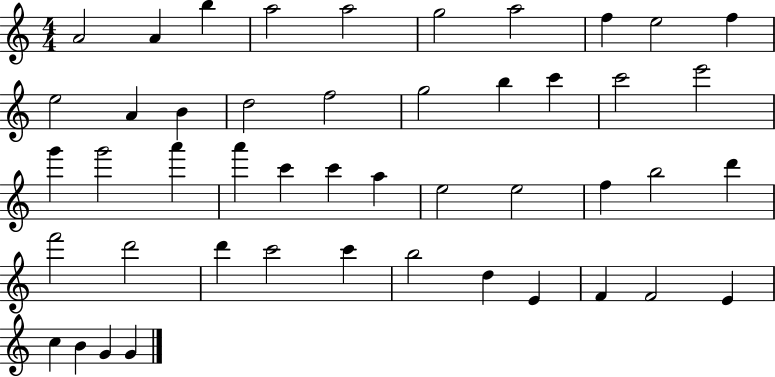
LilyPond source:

{
  \clef treble
  \numericTimeSignature
  \time 4/4
  \key c \major
  a'2 a'4 b''4 | a''2 a''2 | g''2 a''2 | f''4 e''2 f''4 | \break e''2 a'4 b'4 | d''2 f''2 | g''2 b''4 c'''4 | c'''2 e'''2 | \break g'''4 g'''2 a'''4 | a'''4 c'''4 c'''4 a''4 | e''2 e''2 | f''4 b''2 d'''4 | \break f'''2 d'''2 | d'''4 c'''2 c'''4 | b''2 d''4 e'4 | f'4 f'2 e'4 | \break c''4 b'4 g'4 g'4 | \bar "|."
}